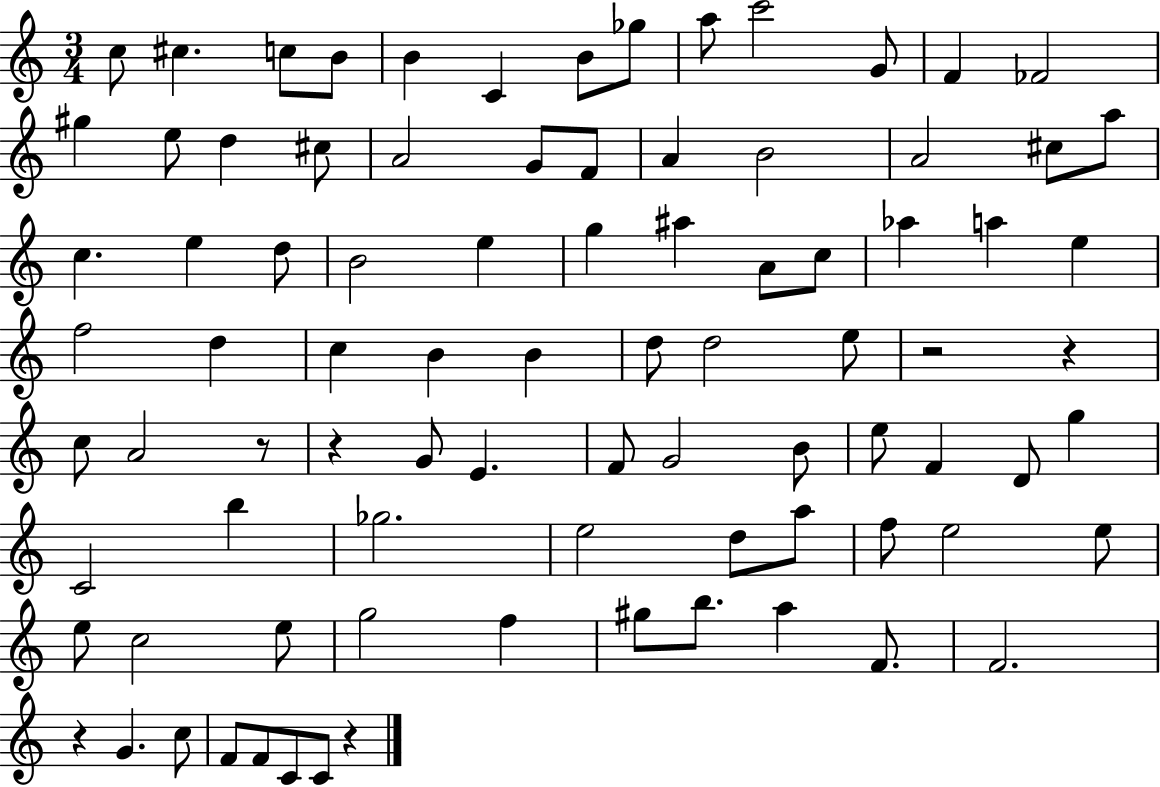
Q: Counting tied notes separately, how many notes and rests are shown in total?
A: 87